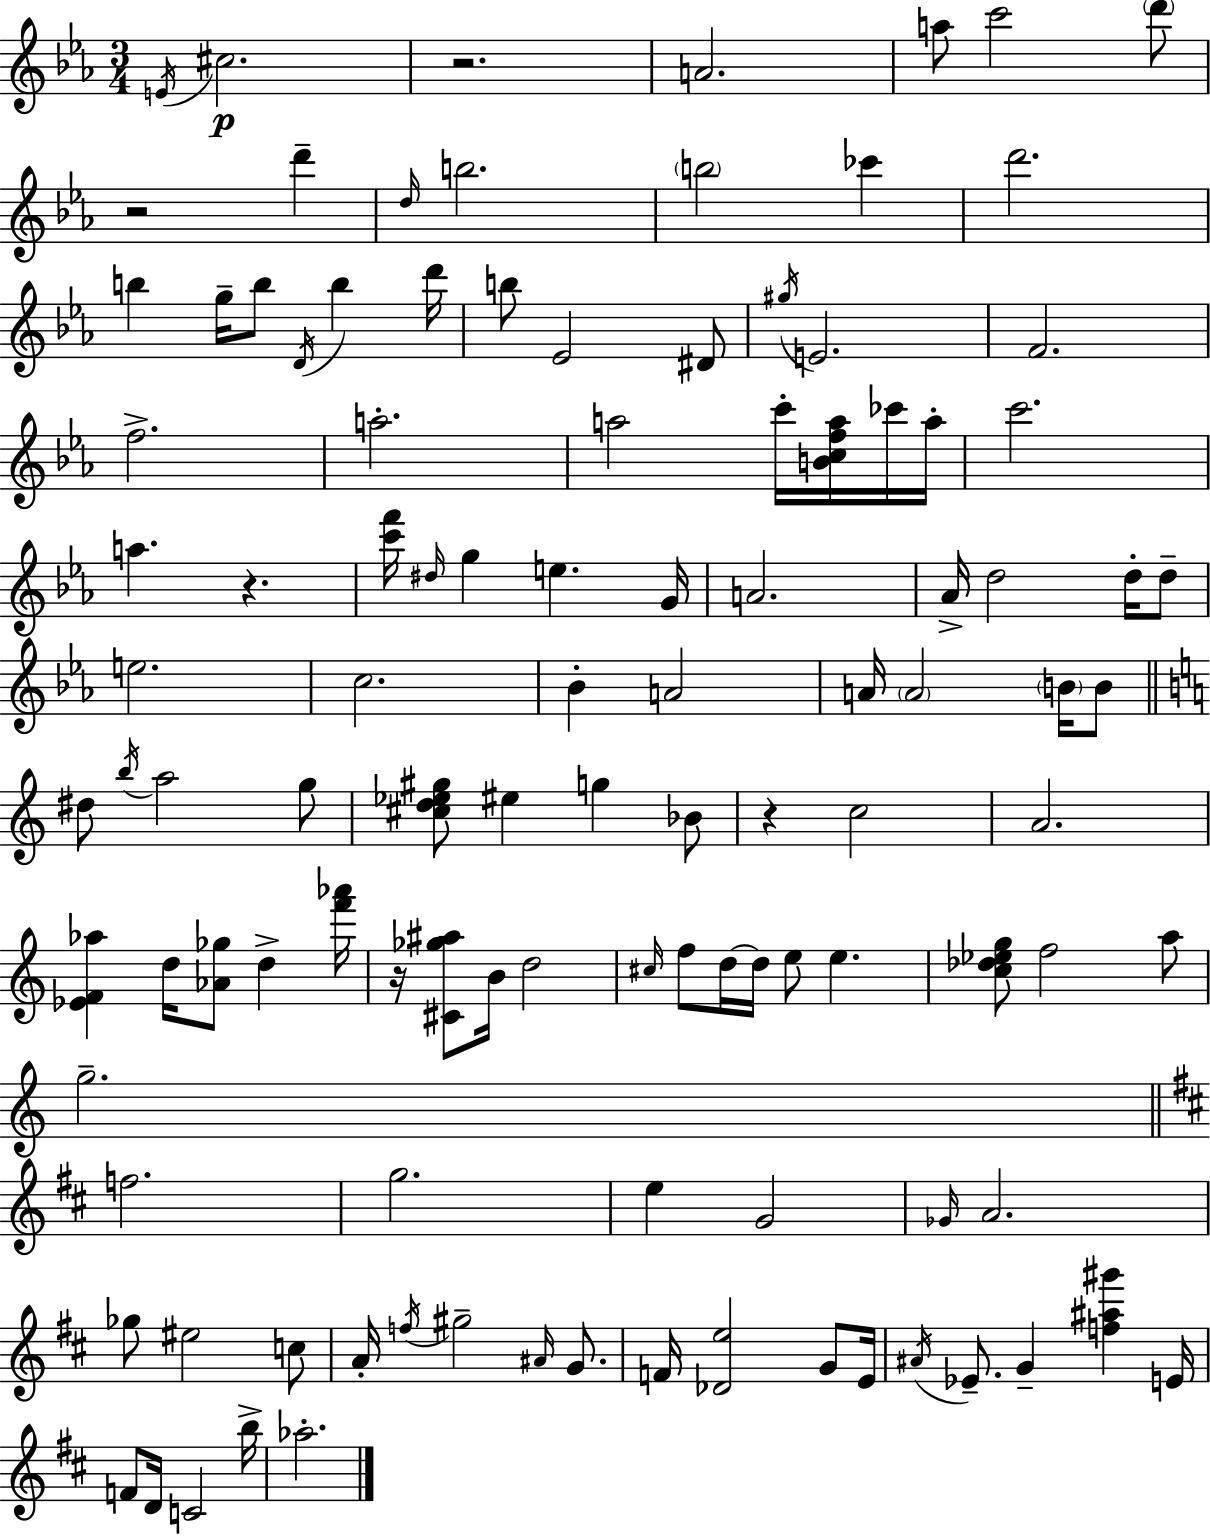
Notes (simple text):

{E4/s} C#5/h. R/h. A4/h. A5/e C6/h D6/e R/h D6/q {D5/s} B5/h. B5/h Cb6/q D6/h. B5/q G5/s B5/e {D4/s} B5/q D6/s B5/e Eb4/h D#4/e {G#5/s} E4/h. F4/h. F5/h. A5/h. A5/h C6/s [B4,C5,F5,A5]/s Cb6/s A5/s C6/h. A5/q. R/q. [C6,F6]/s {D#5/s} G5/q E5/q. G4/s A4/h. Ab4/s D5/h D5/s D5/e E5/h. C5/h. Bb4/q A4/h A4/s A4/h B4/s B4/e D#5/e {B5/s} A5/h G5/e [C#5,D5,Eb5,G#5]/e E#5/q G5/q Bb4/e R/q C5/h A4/h. [Eb4,F4,Ab5]/q D5/s [Ab4,Gb5]/e D5/q [F6,Ab6]/s R/s [C#4,Gb5,A#5]/e B4/s D5/h {C#5/s} F5/e D5/s D5/s E5/e E5/q. [C5,Db5,Eb5,G5]/e F5/h A5/e G5/h. F5/h. G5/h. E5/q G4/h {Gb4/s} A4/h. Gb5/e E#5/h C5/e A4/s {F5/s} G#5/h {A#4/s} G4/e. F4/s [Db4,E5]/h G4/e E4/s {A#4/s} Eb4/e. G4/q [F5,A#5,G#6]/q E4/s F4/e D4/s C4/h B5/s Ab5/h.